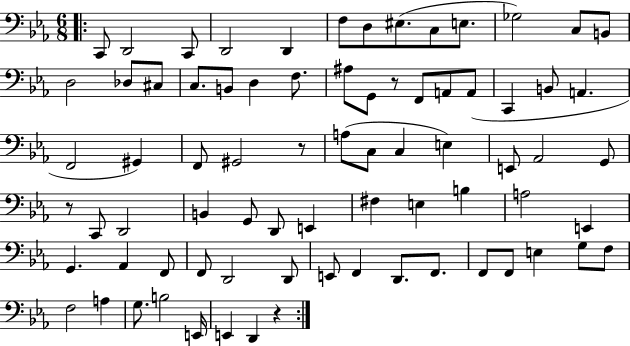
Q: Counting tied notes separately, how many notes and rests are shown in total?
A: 76